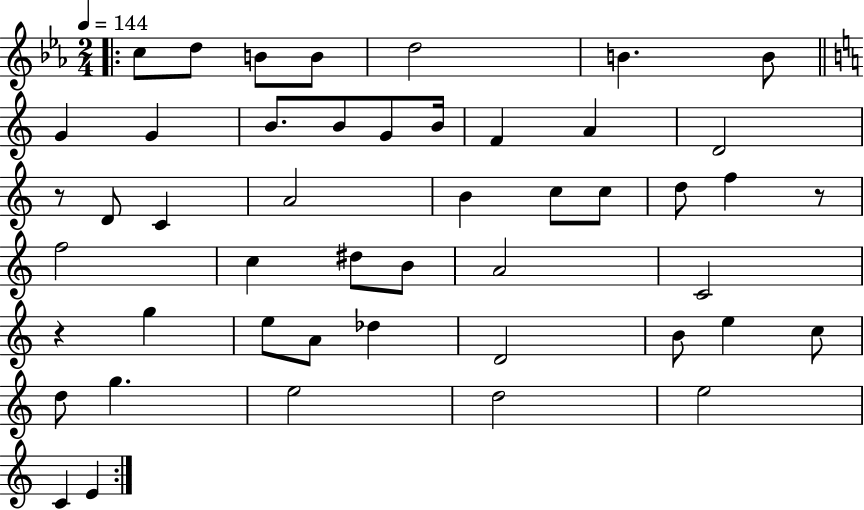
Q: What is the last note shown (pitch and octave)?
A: E4